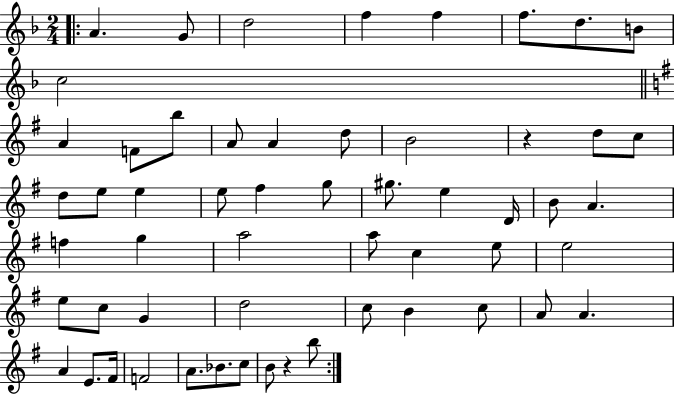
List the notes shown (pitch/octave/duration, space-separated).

A4/q. G4/e D5/h F5/q F5/q F5/e. D5/e. B4/e C5/h A4/q F4/e B5/e A4/e A4/q D5/e B4/h R/q D5/e C5/e D5/e E5/e E5/q E5/e F#5/q G5/e G#5/e. E5/q D4/s B4/e A4/q. F5/q G5/q A5/h A5/e C5/q E5/e E5/h E5/e C5/e G4/q D5/h C5/e B4/q C5/e A4/e A4/q. A4/q E4/e. F#4/s F4/h A4/e. Bb4/e. C5/e B4/e R/q B5/e